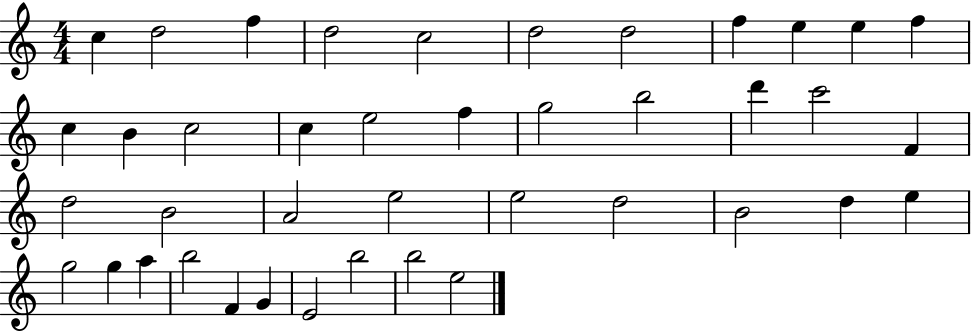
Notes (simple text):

C5/q D5/h F5/q D5/h C5/h D5/h D5/h F5/q E5/q E5/q F5/q C5/q B4/q C5/h C5/q E5/h F5/q G5/h B5/h D6/q C6/h F4/q D5/h B4/h A4/h E5/h E5/h D5/h B4/h D5/q E5/q G5/h G5/q A5/q B5/h F4/q G4/q E4/h B5/h B5/h E5/h